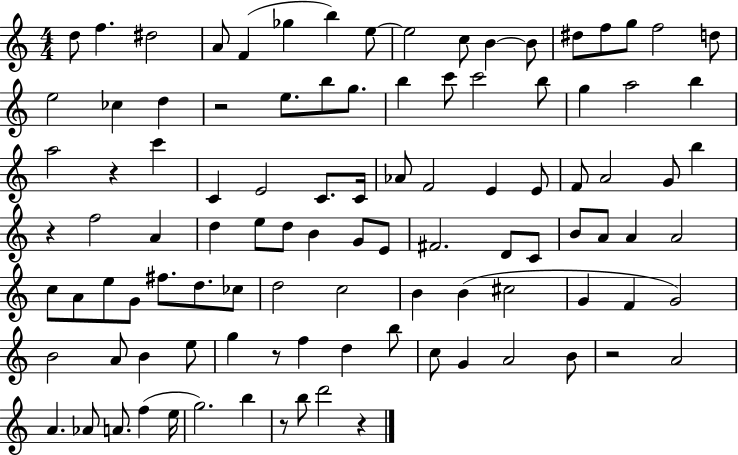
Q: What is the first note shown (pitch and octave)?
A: D5